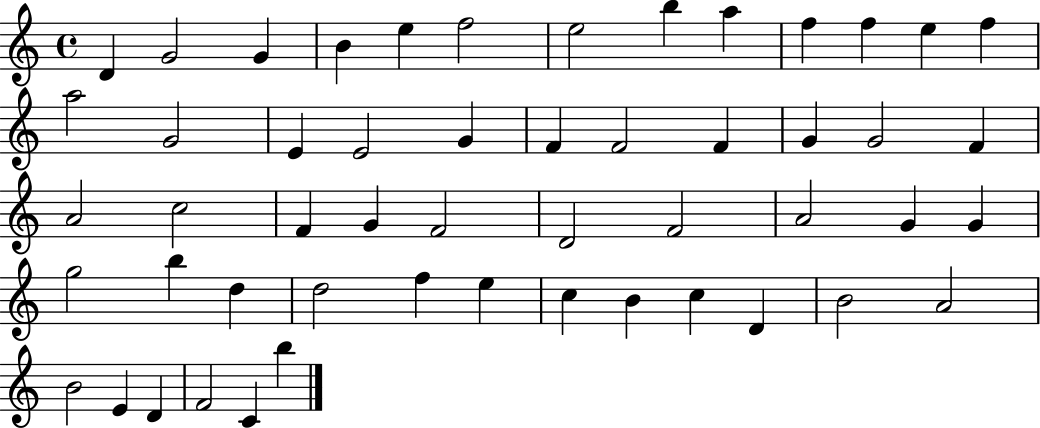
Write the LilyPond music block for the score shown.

{
  \clef treble
  \time 4/4
  \defaultTimeSignature
  \key c \major
  d'4 g'2 g'4 | b'4 e''4 f''2 | e''2 b''4 a''4 | f''4 f''4 e''4 f''4 | \break a''2 g'2 | e'4 e'2 g'4 | f'4 f'2 f'4 | g'4 g'2 f'4 | \break a'2 c''2 | f'4 g'4 f'2 | d'2 f'2 | a'2 g'4 g'4 | \break g''2 b''4 d''4 | d''2 f''4 e''4 | c''4 b'4 c''4 d'4 | b'2 a'2 | \break b'2 e'4 d'4 | f'2 c'4 b''4 | \bar "|."
}